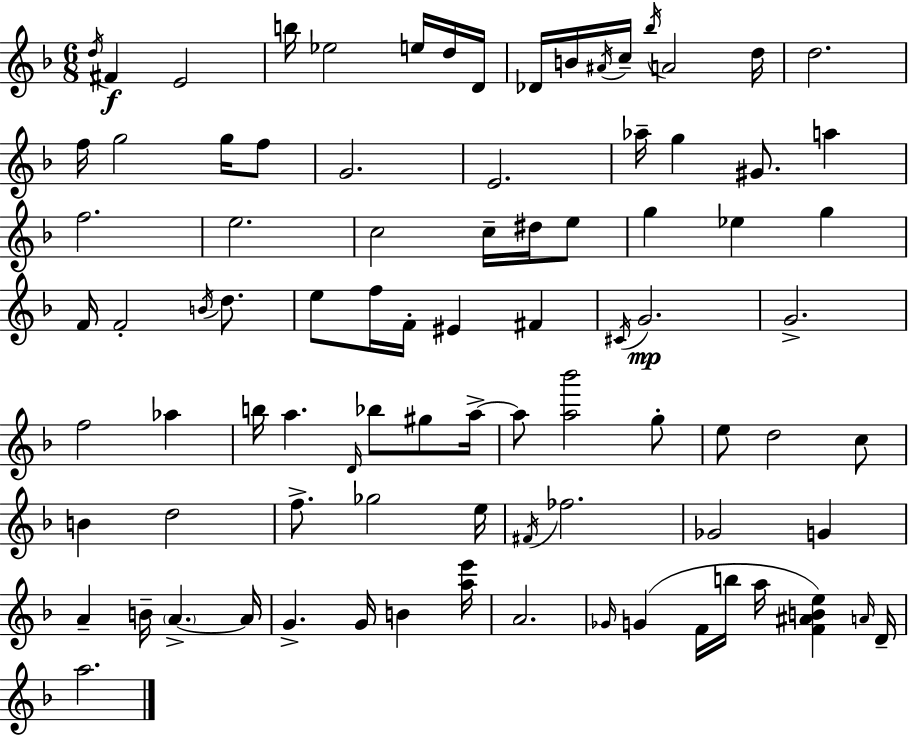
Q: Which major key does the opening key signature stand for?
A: F major